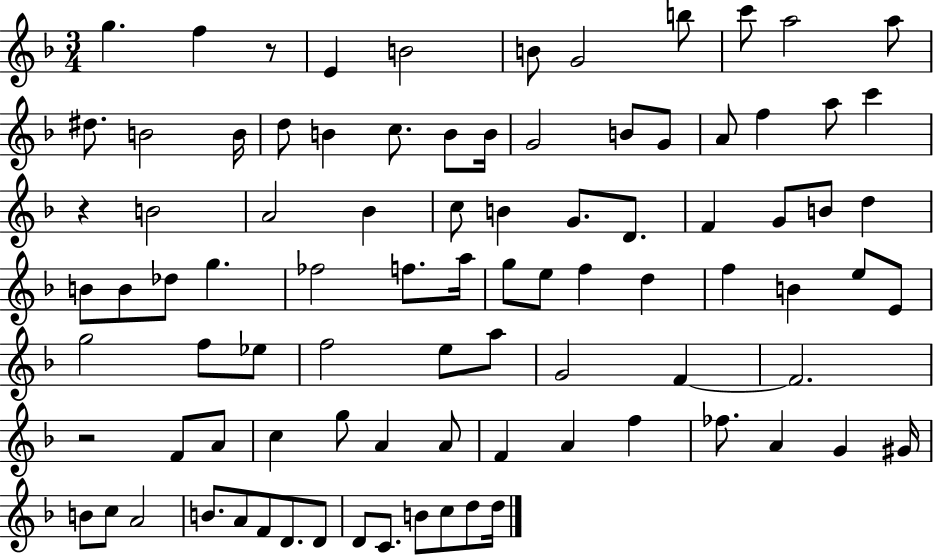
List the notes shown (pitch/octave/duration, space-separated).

G5/q. F5/q R/e E4/q B4/h B4/e G4/h B5/e C6/e A5/h A5/e D#5/e. B4/h B4/s D5/e B4/q C5/e. B4/e B4/s G4/h B4/e G4/e A4/e F5/q A5/e C6/q R/q B4/h A4/h Bb4/q C5/e B4/q G4/e. D4/e. F4/q G4/e B4/e D5/q B4/e B4/e Db5/e G5/q. Fb5/h F5/e. A5/s G5/e E5/e F5/q D5/q F5/q B4/q E5/e E4/e G5/h F5/e Eb5/e F5/h E5/e A5/e G4/h F4/q F4/h. R/h F4/e A4/e C5/q G5/e A4/q A4/e F4/q A4/q F5/q Fb5/e. A4/q G4/q G#4/s B4/e C5/e A4/h B4/e. A4/e F4/e D4/e. D4/e D4/e C4/e. B4/e C5/e D5/e D5/s